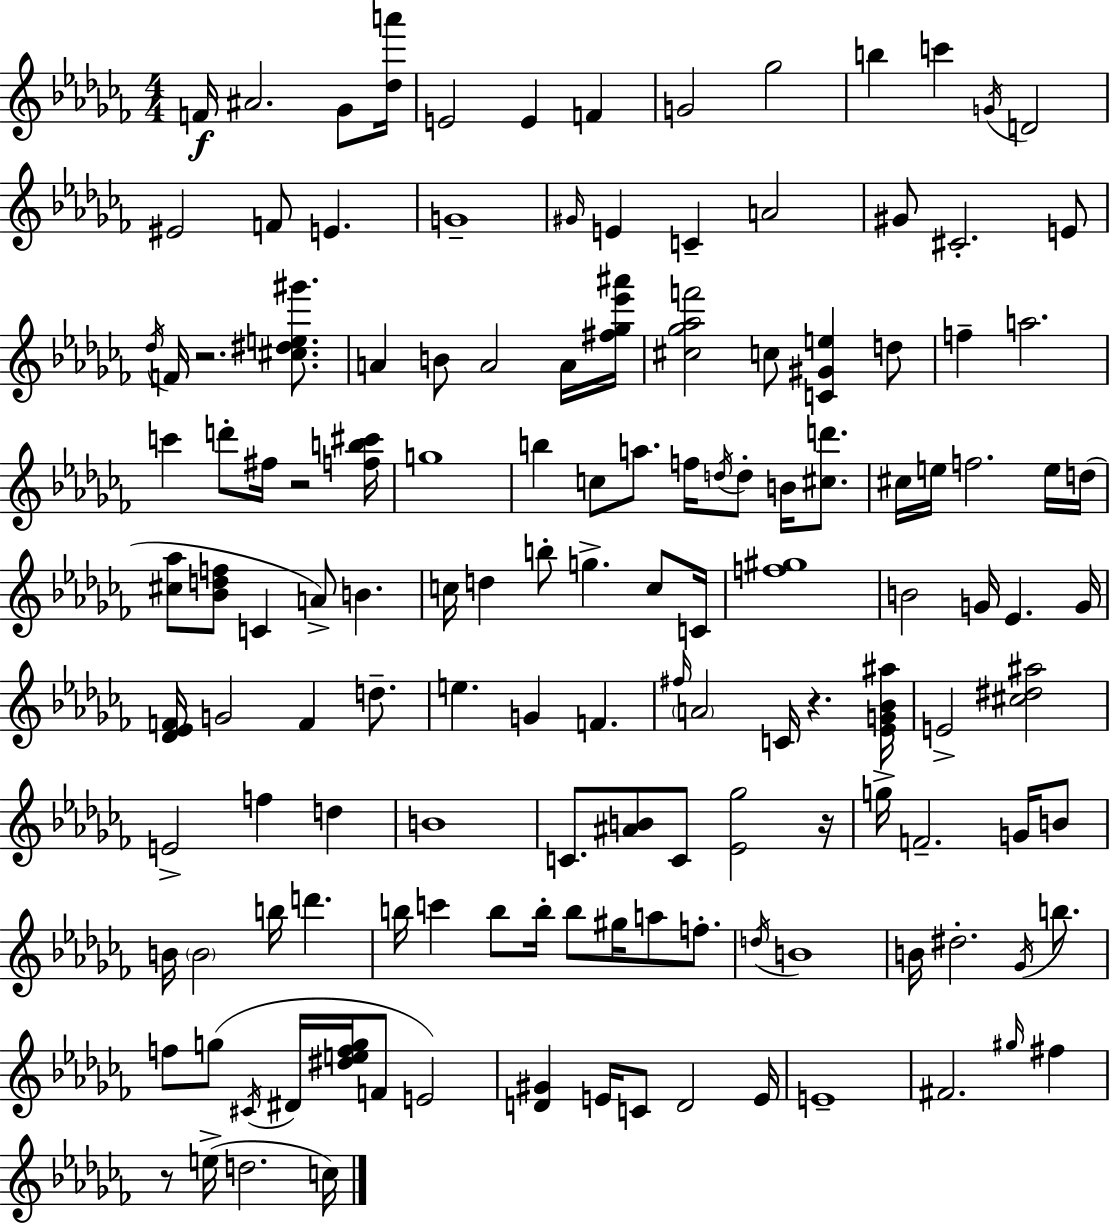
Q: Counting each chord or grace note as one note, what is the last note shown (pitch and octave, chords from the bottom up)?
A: C5